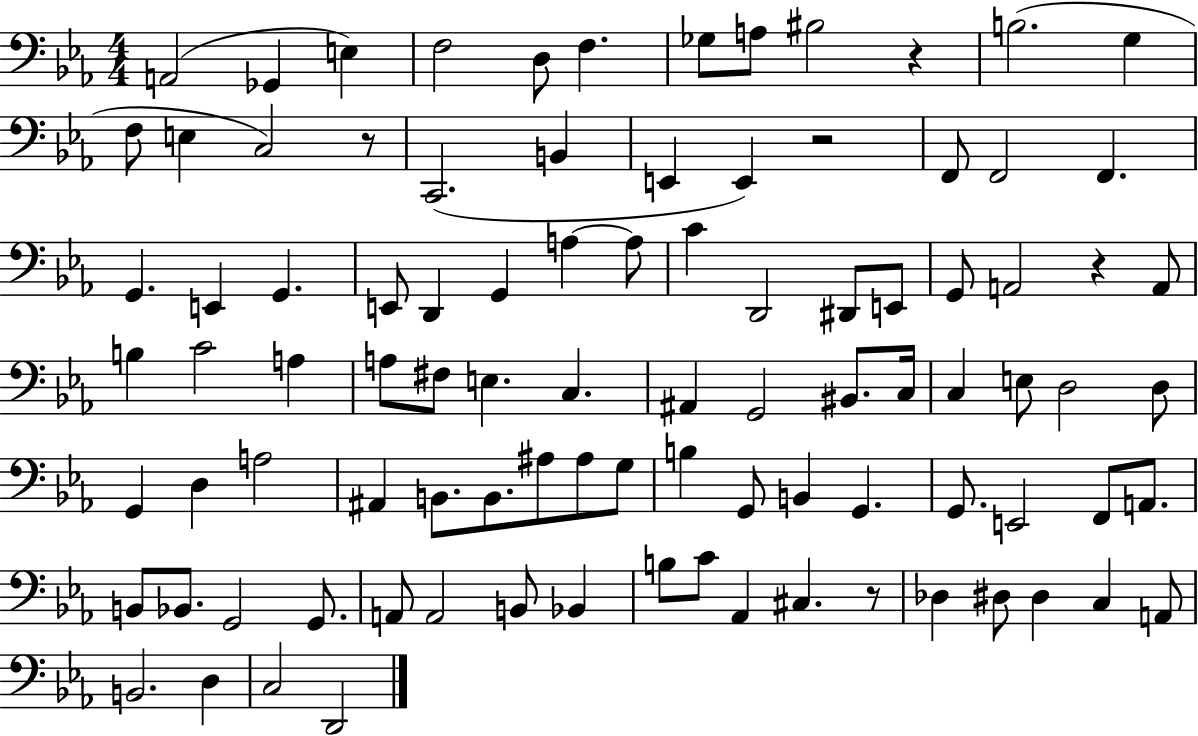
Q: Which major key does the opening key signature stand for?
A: Eb major